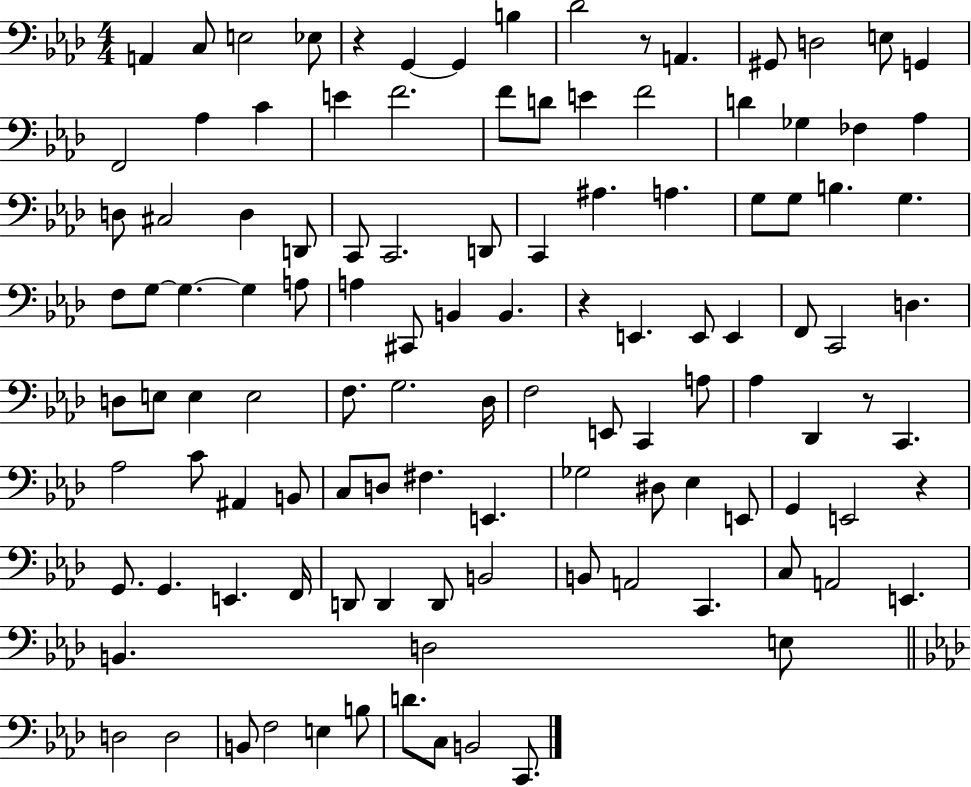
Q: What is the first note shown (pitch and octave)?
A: A2